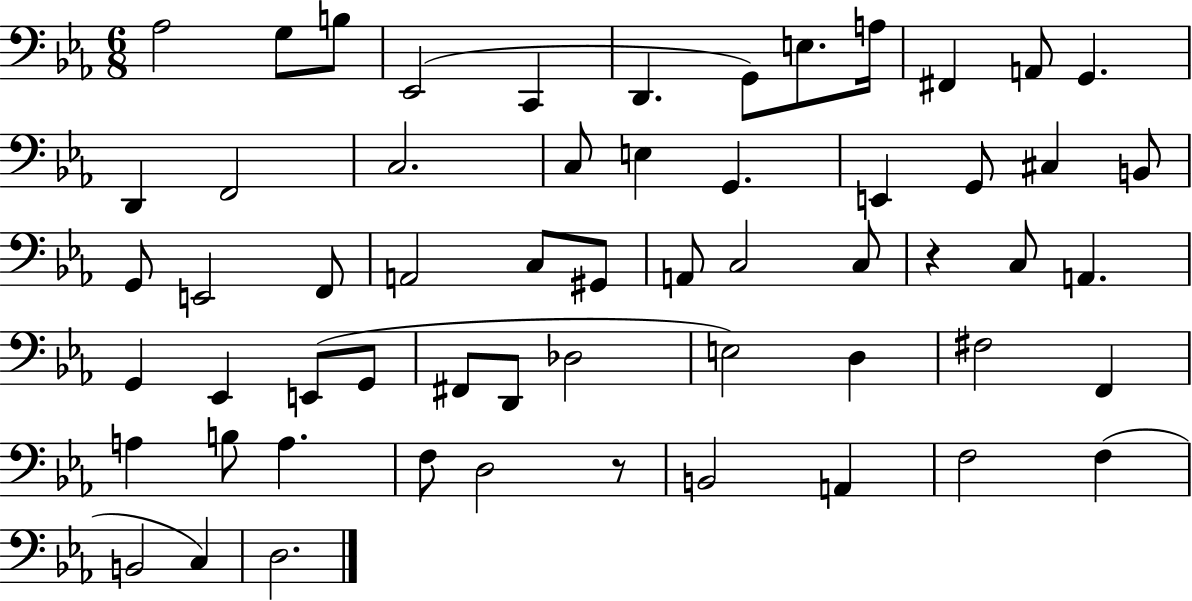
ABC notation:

X:1
T:
M:6/8
L:1/8
K:Eb clef=bass
A,4 G, =B, | (E,,4 C,,2 | D,,3 G,,) =E,3/2 =A,/2 | ^F,,2 =A,, G,,3 |
D,,2 F,,4 | C,6 | C, =E,2 G,,3 | =E,,2 G,, ^C,2 =B,, |
G,, =E,,4 F,, | =A,,4 C, ^G,, | =A,, C,4 C, | z2 C, =A,,3 |
G,,2 E,,2 (=E,, G,, | ^F,, D,, _D,4 | =E,4) D,2 | ^F,4 =F,,2 |
=A,2 =B, =A,3 | F, D,4 z | =B,,4 =A,,2 | F,4 (F,2 |
=B,,4 C,2) | D,6 |]